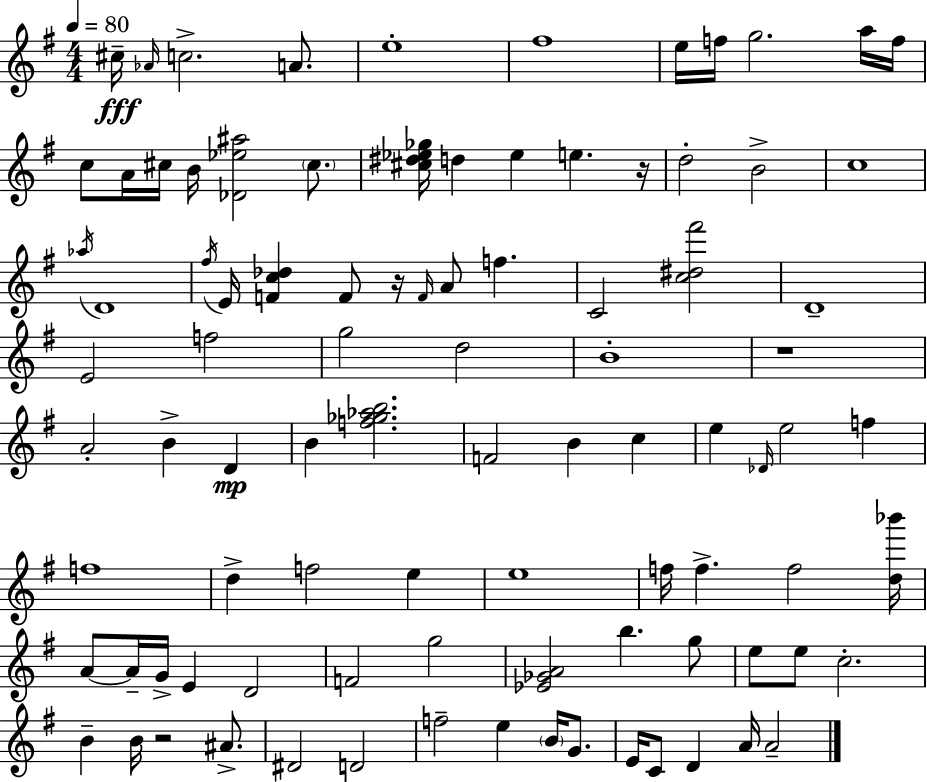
C#5/s {Ab4/s} C5/h. A4/e. E5/w F#5/w E5/s F5/s G5/h. A5/s F5/s C5/e A4/s C#5/s B4/s [Db4,Eb5,A#5]/h C#5/e. [C#5,D#5,Eb5,Gb5]/s D5/q Eb5/q E5/q. R/s D5/h B4/h C5/w {Ab5/s} D4/w {F#5/s} E4/s [F4,C5,Db5]/q F4/e R/s {F4/s} A4/e F5/q. C4/h [C5,D#5,F#6]/h D4/w E4/h F5/h G5/h D5/h B4/w R/w A4/h B4/q D4/q B4/q [F5,Gb5,Ab5,B5]/h. F4/h B4/q C5/q E5/q {Db4/s} E5/h F5/q F5/w D5/q F5/h E5/q E5/w F5/s F5/q. F5/h [D5,Bb6]/s A4/e A4/s G4/s E4/q D4/h F4/h G5/h [Eb4,Gb4,A4]/h B5/q. G5/e E5/e E5/e C5/h. B4/q B4/s R/h A#4/e. D#4/h D4/h F5/h E5/q B4/s G4/e. E4/s C4/e D4/q A4/s A4/h